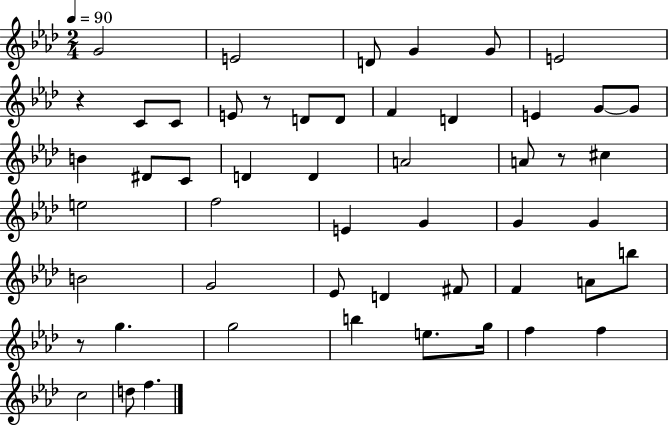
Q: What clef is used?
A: treble